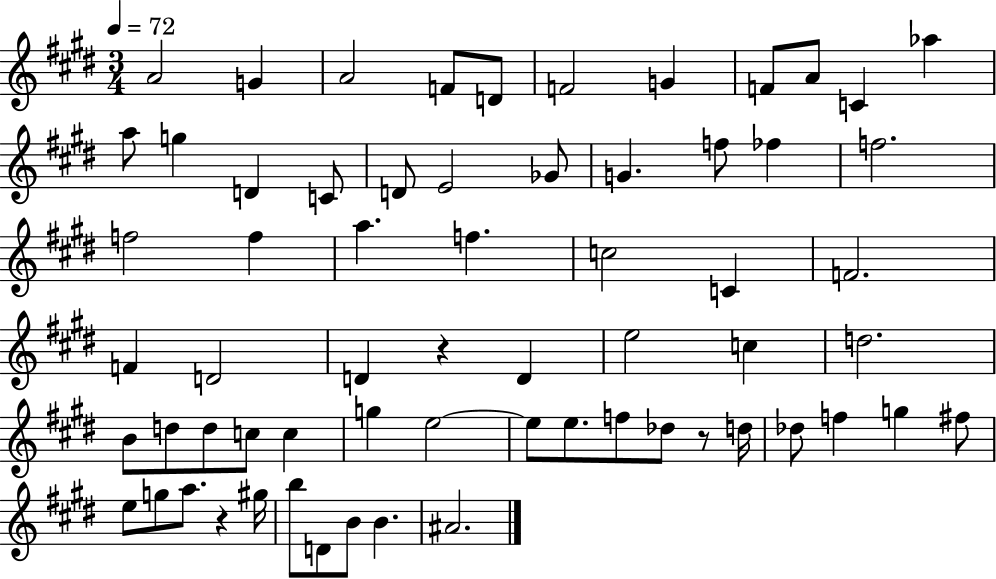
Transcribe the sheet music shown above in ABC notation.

X:1
T:
M:3/4
L:1/8
Q:1/4=72
K:E
A4 =G2 | A4 =F =D | =F4 =G2 | =F A =C2 _a2 |
a =g2 =D2 =C | =D E4 _G | =G3 =f _f2 | =f6 |
=f4 =f2 | a3 =f3 | =c4 =C2 | =F6 |
=F2 =D4 | =D2 z2 =D2 | e4 =c2 | =d6 |
B =d =d =c =c2 | =g2 e4- | e e3/2 =f _d z =d/2 | _d =f2 =g2 ^f |
e =g a3/2 z2 ^g/2 | b =D B B3 | ^A6 |]